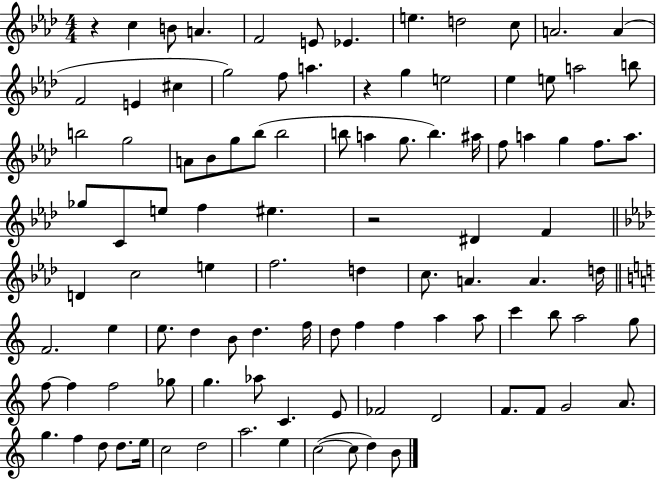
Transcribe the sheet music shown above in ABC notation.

X:1
T:
M:4/4
L:1/8
K:Ab
z2 c2 =B =A3 | F4 =E _E3 | =e3 =d4 c | =A6 (=A2 |
F4 =E2 ^c2 | g4) f =a3 | z2 g2 =e4 | e2 =e =a4 =b |
=b4 g4 | =A B g (b b4 | =b =a2 g3/2 =b3) ^a/2 | f =a2 g2 f3/2 =a3/2 |
_g C =e f2 ^e3 | z4 ^D2 F2 ||
K:Fm
=D2 c4 =e2 | f6 =d2 | c3/2 =A3 =A3 =d/2 ||
K:C
F6 e2 | e3/2 d2 B d3 f/2 | d f2 f2 a2 a | c'2 b a4 g |
f- f2 f4 _g | g3 _a C3 E | _F4 D4 | F3/2 F G4 A3/2 |
g3 f2 d d3/2 e/2 | c4 d4 | a6 e2 | (c4- c d2) B |]